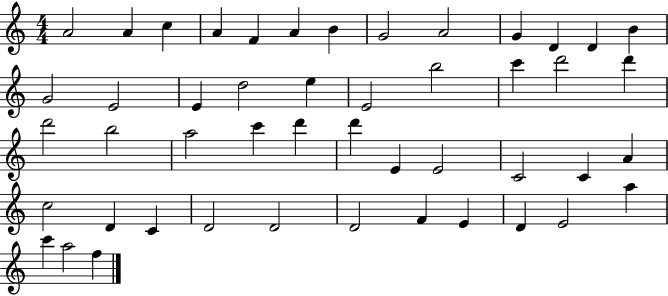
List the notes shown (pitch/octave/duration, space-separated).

A4/h A4/q C5/q A4/q F4/q A4/q B4/q G4/h A4/h G4/q D4/q D4/q B4/q G4/h E4/h E4/q D5/h E5/q E4/h B5/h C6/q D6/h D6/q D6/h B5/h A5/h C6/q D6/q D6/q E4/q E4/h C4/h C4/q A4/q C5/h D4/q C4/q D4/h D4/h D4/h F4/q E4/q D4/q E4/h A5/q C6/q A5/h F5/q